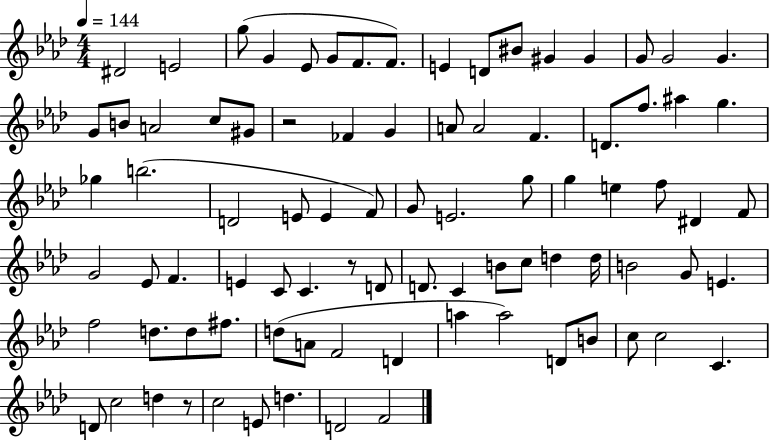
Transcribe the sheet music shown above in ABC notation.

X:1
T:
M:4/4
L:1/8
Q:1/4=144
K:Ab
^D4 =E4 | (g G2 E G F3/2 F3/2) | =E2 =D ^B ^G2 ^G2 | G G4 G3 |
G =B =A4 c ^G | z4 _F2 G2 | =A =A4 F3 | =D3/2 f3/2 ^a2 g3 |
_g2 (=b6 | =D4 =E =E2 F) | G =E6 g | g2 =e2 f ^D2 F |
G4 E F3 | =E2 C C3 z =D | =D3/2 C2 =B c =d2 =d/2 | =B4 G =E3 |
f4 =d3/2 =d ^f3/2 | (=d =A F4 =D2 | =a2 =a4) =D =B | c c4 C3 |
=D c4 =d2 z | c4 =E =d3 | =D4 F4 |]